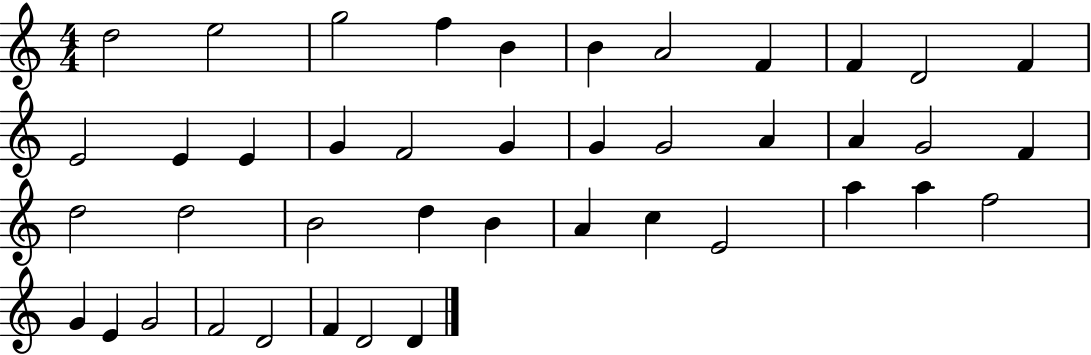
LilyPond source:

{
  \clef treble
  \numericTimeSignature
  \time 4/4
  \key c \major
  d''2 e''2 | g''2 f''4 b'4 | b'4 a'2 f'4 | f'4 d'2 f'4 | \break e'2 e'4 e'4 | g'4 f'2 g'4 | g'4 g'2 a'4 | a'4 g'2 f'4 | \break d''2 d''2 | b'2 d''4 b'4 | a'4 c''4 e'2 | a''4 a''4 f''2 | \break g'4 e'4 g'2 | f'2 d'2 | f'4 d'2 d'4 | \bar "|."
}